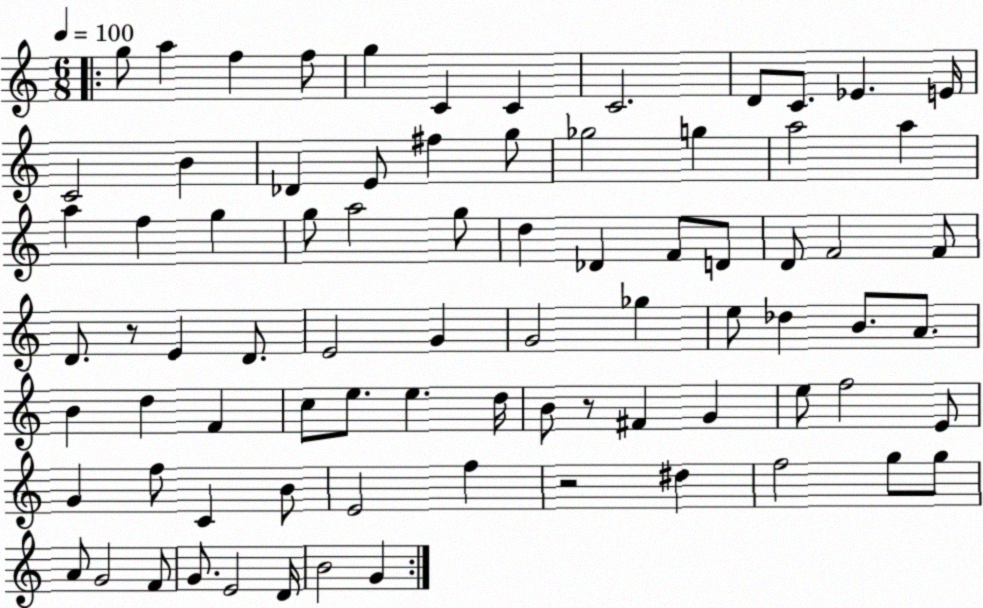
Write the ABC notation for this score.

X:1
T:
M:6/8
L:1/8
Q:1/4=100
K:C
|: g a2 f2 f | g2 C2 C2 | C6 | D C3/2 _E3 =E/2 |
C4 B2 | _D2 E ^f2 g | _g4 =g2 | a4 a2 |
a2 f2 g2 | g a4 g | d2 _D2 F =D | D F4 F |
D3/2 z E2 D3/2 | E4 G2 | G4 _g2 | e _d2 B3/2 A3/2 |
B2 d2 F2 | c e3/2 e3 d/2 | B z ^F2 G2 | e f4 E |
G2 f C2 B | E4 f2 | z4 ^d2 | f4 g g |
A G4 F | G3/2 E4 D/2 | B4 G2 :|